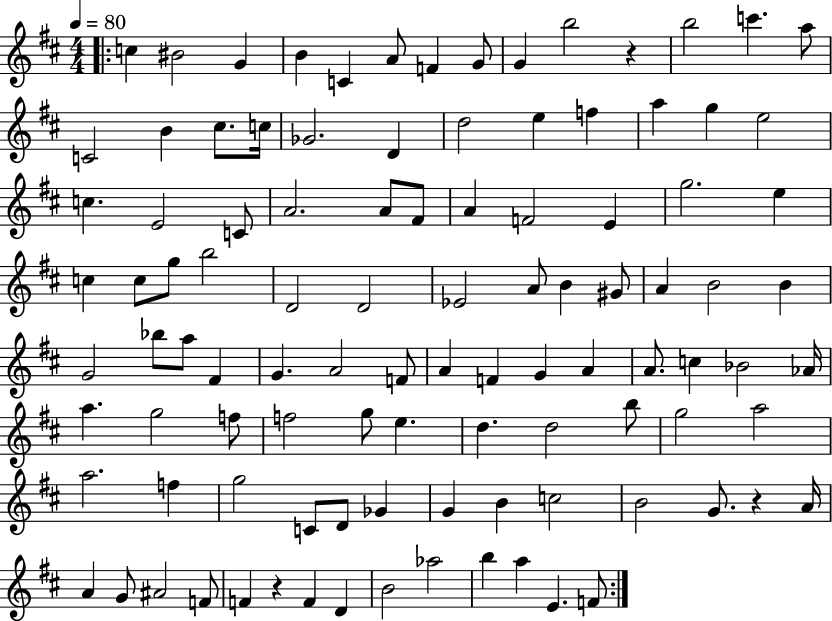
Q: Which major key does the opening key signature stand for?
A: D major